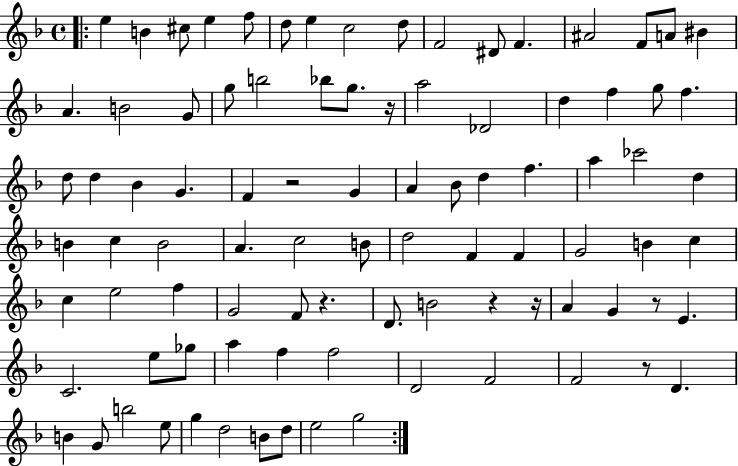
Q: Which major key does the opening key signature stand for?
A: F major